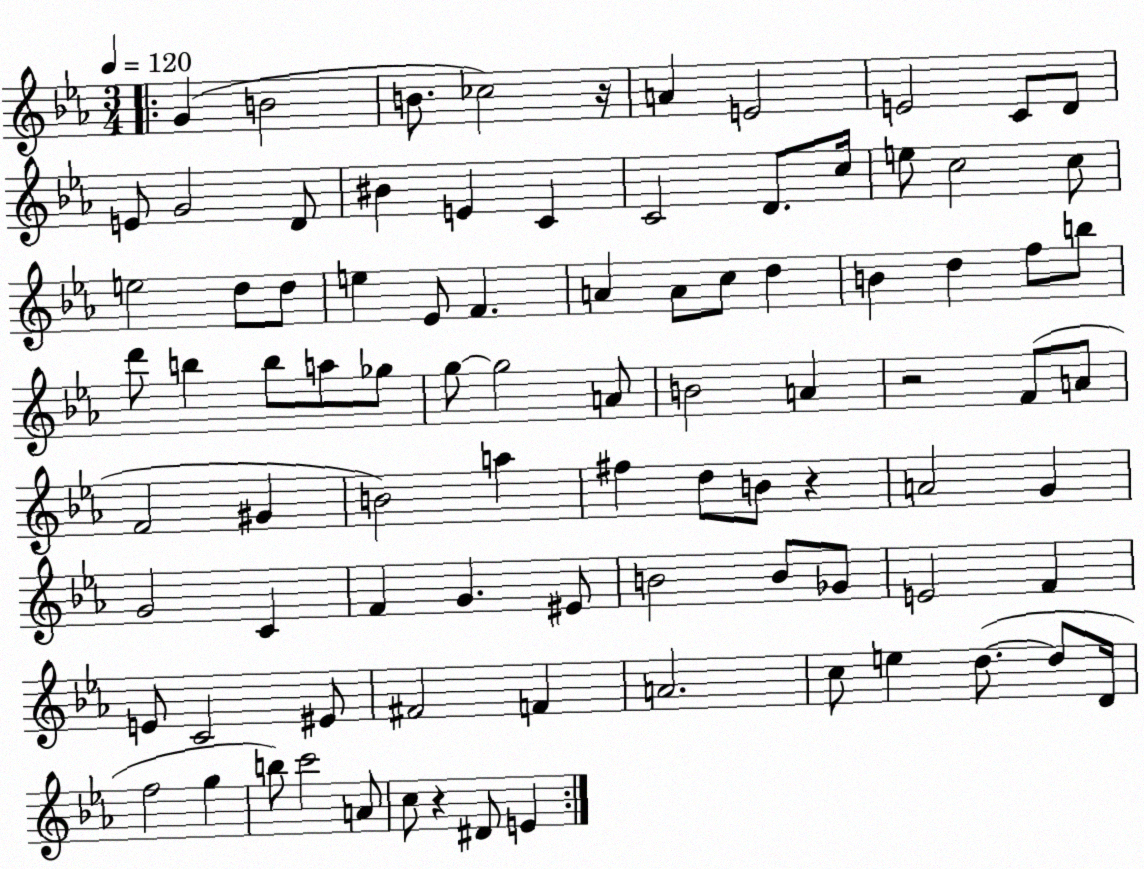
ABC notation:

X:1
T:
M:3/4
L:1/8
Q:1/4=120
K:Eb
|: (G2 =B4 | =B3/2 _c4) z/2 | =A2 =E4 | =E4 C D |
=E G4 D | ^B2 =E2 C2 | C4 D3/2 c/2 | =e c4 c |
=e4 d d | =e2 _E F3 | =A2 =A c d2 | =B2 d2 f =b |
d' =b2 =b =a _g | g- g4 =A | =B4 =A2 | z4 (F =A |
F4 ^G2 | =B4) =a2 | ^f2 d =B z2 | =A4 G2 |
G4 C2 | F2 G3 ^E | =B4 =B _G | =E4 F2 |
=E C4 ^E | ^F4 =F2 | =A6 | c =e2 (d3/2- d D/2 |
f4 g2 | =b) c'4 =A | c z2 ^D =E2 :|